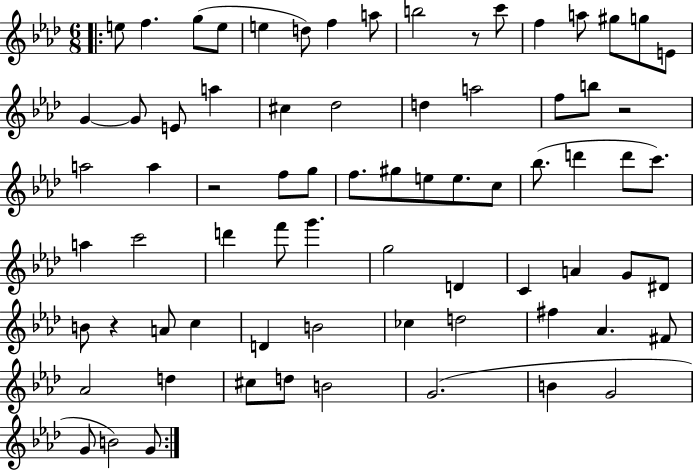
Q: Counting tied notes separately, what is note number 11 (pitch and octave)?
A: F5